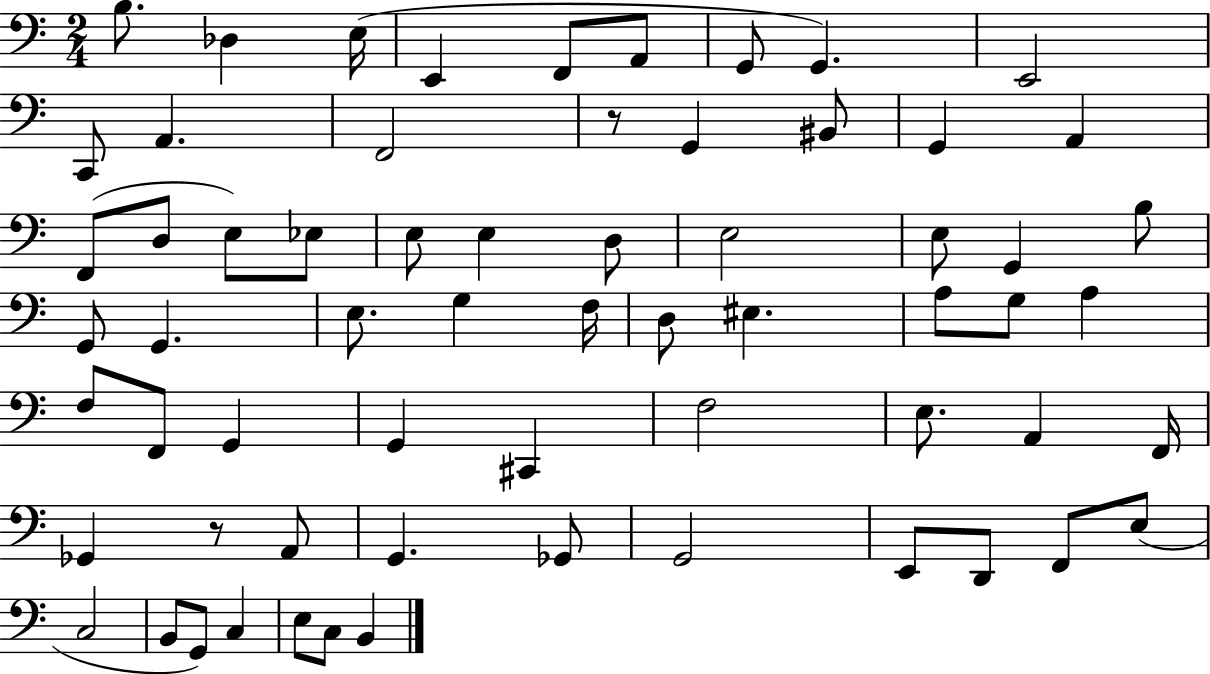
{
  \clef bass
  \numericTimeSignature
  \time 2/4
  \key c \major
  b8. des4 e16( | e,4 f,8 a,8 | g,8 g,4.) | e,2 | \break c,8 a,4. | f,2 | r8 g,4 bis,8 | g,4 a,4 | \break f,8( d8 e8) ees8 | e8 e4 d8 | e2 | e8 g,4 b8 | \break g,8 g,4. | e8. g4 f16 | d8 eis4. | a8 g8 a4 | \break f8 f,8 g,4 | g,4 cis,4 | f2 | e8. a,4 f,16 | \break ges,4 r8 a,8 | g,4. ges,8 | g,2 | e,8 d,8 f,8 e8( | \break c2 | b,8 g,8) c4 | e8 c8 b,4 | \bar "|."
}